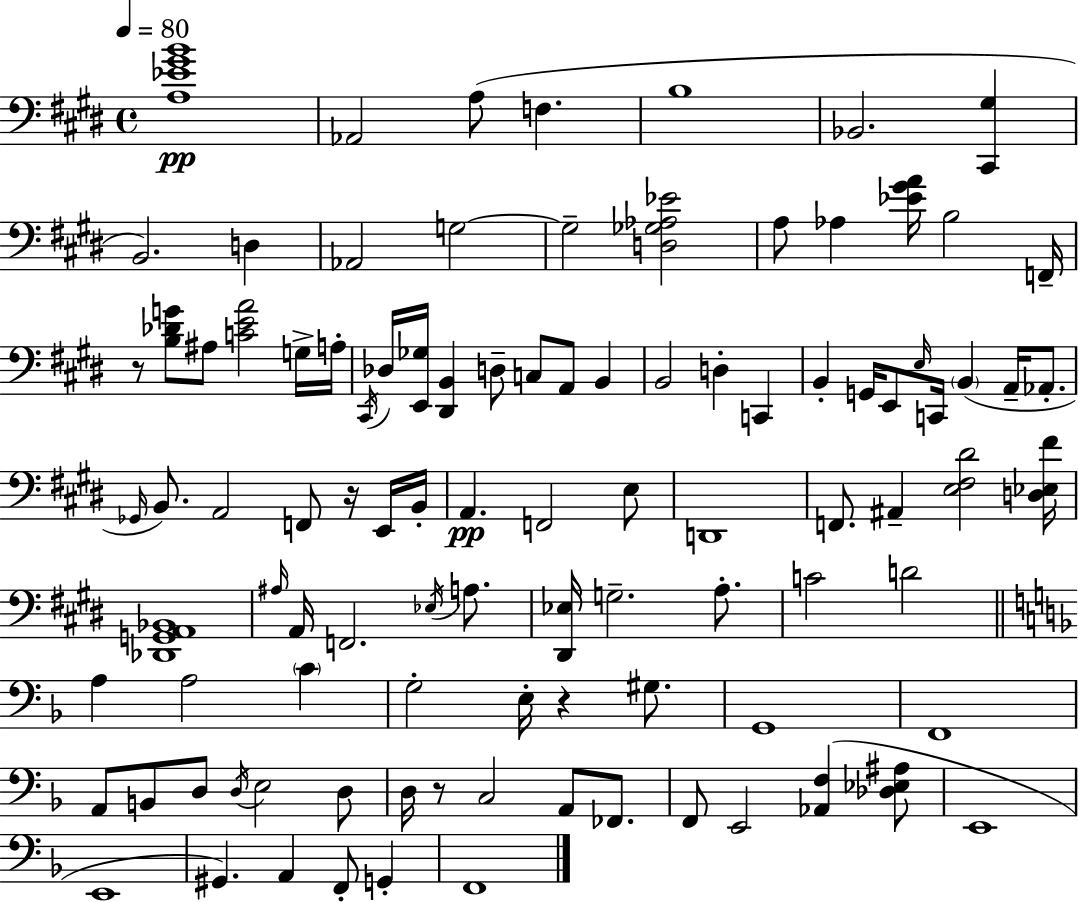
X:1
T:
M:C
L:1/8
Q:1/4=80
K:E clef=bass
!pp![A,_EGB]8 | _A,,4 (=A, =F,3 | B,8 | _B,,6 [C,,G,]2 |
B,,6) =D,2 | _A,,4 =G,4- | !tenuto!=G,4 [=D,_G,_A,_E]4 | A, _A,2 [_EG=A]/2 B,4 !tenuto!=F,,/2 |
z [B,_D=G] ^A, [=CE=A]4 !accent!=G,/2 .=A,/2 | {/C,,/2} _D,/2 [E,,_G,]/2 [^D,,B,,]2 !tenuto!=D, =C, A,, B,,2 | B,,4 .=D,2 =C,,2 | .B,,2 =G,,/2 E,, {E,/2} =C,,/2 (B,,2 !tenuto!A,,/2 ._A,,3/2 |
{_G,,/2} B,,3/2) A,,4 =F,, z/2 E,,/2 .B,,/2 | !pp!A,,3 =F,,4 E, | =D,,8 | =F,,3/2 !tenuto!^A,,2 [E,^F,D]4 [=D,_E,^F]/2 |
[_D,,=G,,A,,_B,,]8 | {^A,/2} =A,,/2 =F,,6 {/_E,/2} =A,3/2 | [D,,_E,]/2 !tenuto!=G,6 .A,3/2 | =C4 =D4 ||
K:F clef=bass
A,2 A,4 C2 | .G,4 .E,/2 z2 ^G,3/2 | G,,8 | F,,8 |
A,, =B,, D, {/D,/2} E,4 D, | D,/2 z C,4 A,, _F,,3/2 | F,, E,,4 ([_A,,F,]2 [_D,_E,^A,] | E,,8 |
E,,8 | ^G,,3) A,,2 .F,, .=G,,2 | F,,8 |]